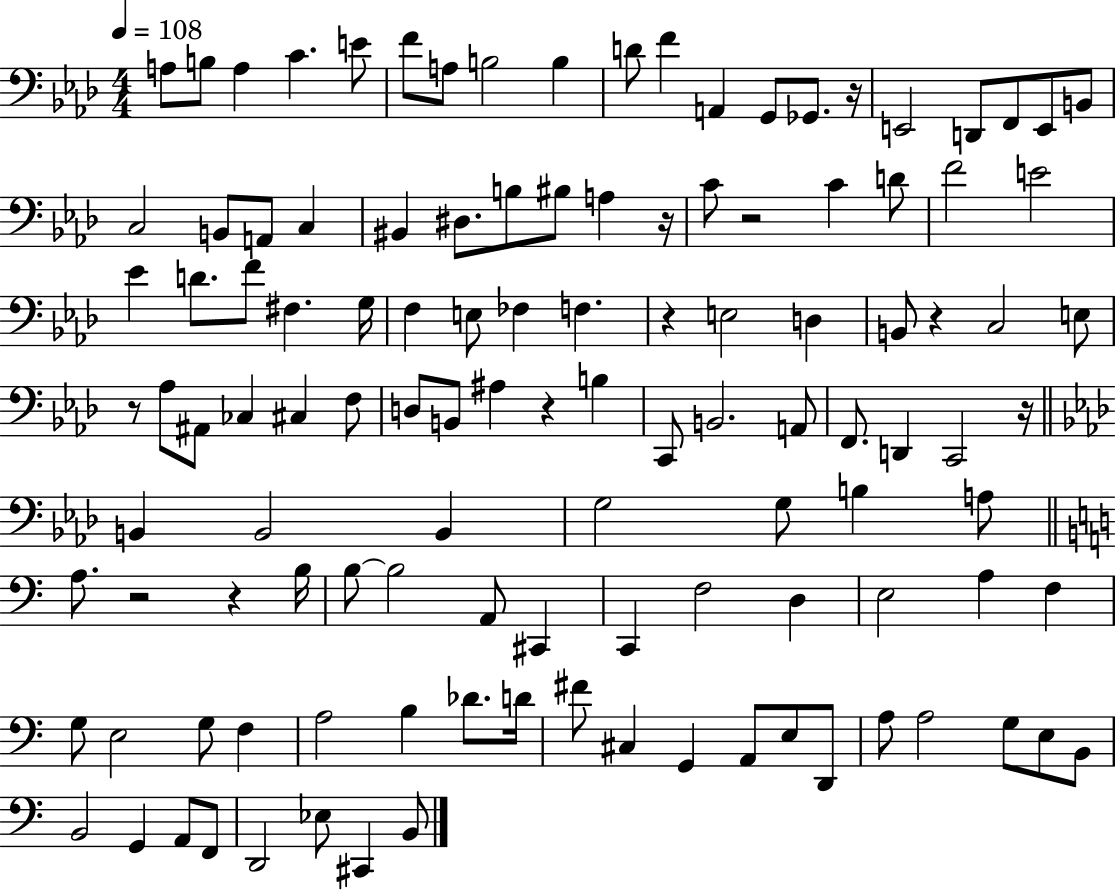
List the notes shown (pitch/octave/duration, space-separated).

A3/e B3/e A3/q C4/q. E4/e F4/e A3/e B3/h B3/q D4/e F4/q A2/q G2/e Gb2/e. R/s E2/h D2/e F2/e E2/e B2/e C3/h B2/e A2/e C3/q B#2/q D#3/e. B3/e B#3/e A3/q R/s C4/e R/h C4/q D4/e F4/h E4/h Eb4/q D4/e. F4/e F#3/q. G3/s F3/q E3/e Fb3/q F3/q. R/q E3/h D3/q B2/e R/q C3/h E3/e R/e Ab3/e A#2/e Cb3/q C#3/q F3/e D3/e B2/e A#3/q R/q B3/q C2/e B2/h. A2/e F2/e. D2/q C2/h R/s B2/q B2/h B2/q G3/h G3/e B3/q A3/e A3/e. R/h R/q B3/s B3/e B3/h A2/e C#2/q C2/q F3/h D3/q E3/h A3/q F3/q G3/e E3/h G3/e F3/q A3/h B3/q Db4/e. D4/s F#4/e C#3/q G2/q A2/e E3/e D2/e A3/e A3/h G3/e E3/e B2/e B2/h G2/q A2/e F2/e D2/h Eb3/e C#2/q B2/e